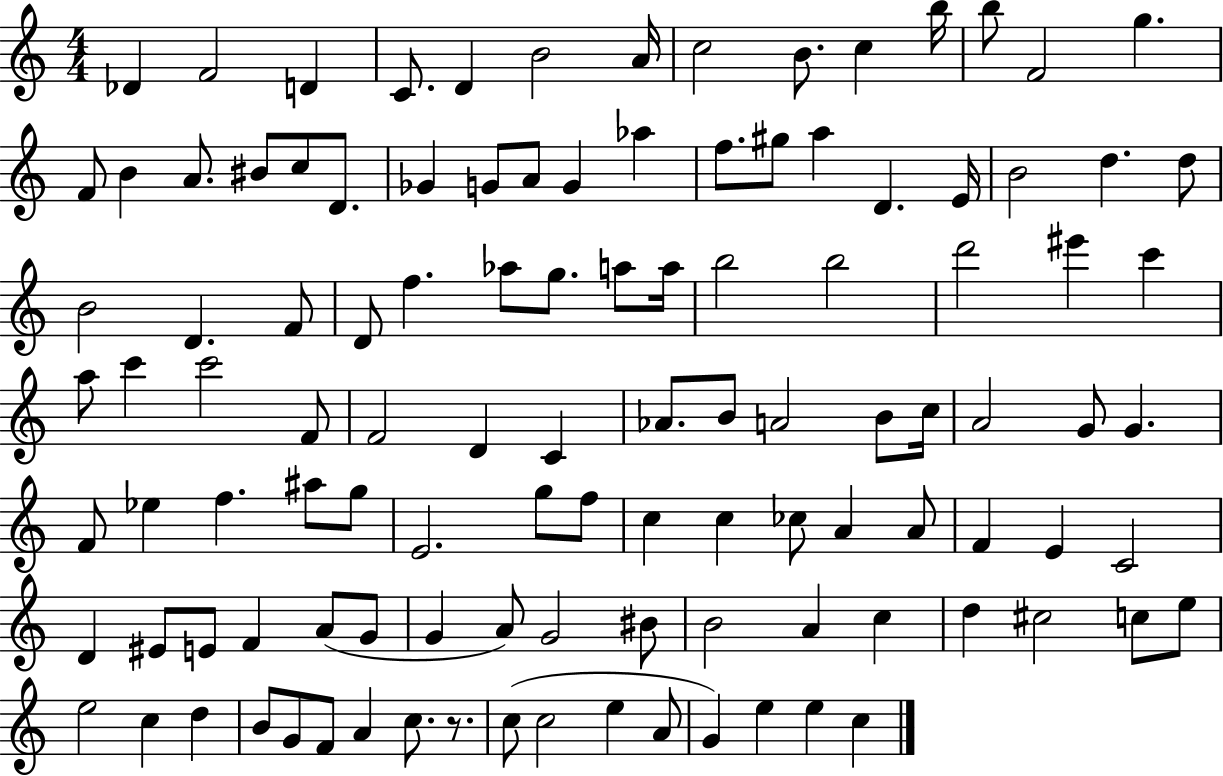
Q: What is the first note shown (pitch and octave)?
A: Db4